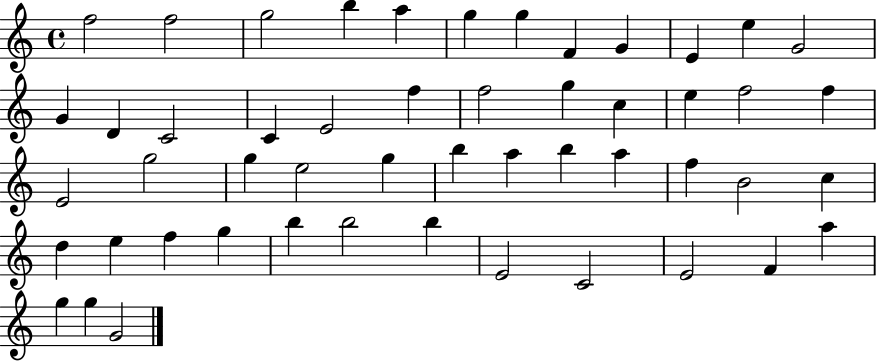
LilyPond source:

{
  \clef treble
  \time 4/4
  \defaultTimeSignature
  \key c \major
  f''2 f''2 | g''2 b''4 a''4 | g''4 g''4 f'4 g'4 | e'4 e''4 g'2 | \break g'4 d'4 c'2 | c'4 e'2 f''4 | f''2 g''4 c''4 | e''4 f''2 f''4 | \break e'2 g''2 | g''4 e''2 g''4 | b''4 a''4 b''4 a''4 | f''4 b'2 c''4 | \break d''4 e''4 f''4 g''4 | b''4 b''2 b''4 | e'2 c'2 | e'2 f'4 a''4 | \break g''4 g''4 g'2 | \bar "|."
}